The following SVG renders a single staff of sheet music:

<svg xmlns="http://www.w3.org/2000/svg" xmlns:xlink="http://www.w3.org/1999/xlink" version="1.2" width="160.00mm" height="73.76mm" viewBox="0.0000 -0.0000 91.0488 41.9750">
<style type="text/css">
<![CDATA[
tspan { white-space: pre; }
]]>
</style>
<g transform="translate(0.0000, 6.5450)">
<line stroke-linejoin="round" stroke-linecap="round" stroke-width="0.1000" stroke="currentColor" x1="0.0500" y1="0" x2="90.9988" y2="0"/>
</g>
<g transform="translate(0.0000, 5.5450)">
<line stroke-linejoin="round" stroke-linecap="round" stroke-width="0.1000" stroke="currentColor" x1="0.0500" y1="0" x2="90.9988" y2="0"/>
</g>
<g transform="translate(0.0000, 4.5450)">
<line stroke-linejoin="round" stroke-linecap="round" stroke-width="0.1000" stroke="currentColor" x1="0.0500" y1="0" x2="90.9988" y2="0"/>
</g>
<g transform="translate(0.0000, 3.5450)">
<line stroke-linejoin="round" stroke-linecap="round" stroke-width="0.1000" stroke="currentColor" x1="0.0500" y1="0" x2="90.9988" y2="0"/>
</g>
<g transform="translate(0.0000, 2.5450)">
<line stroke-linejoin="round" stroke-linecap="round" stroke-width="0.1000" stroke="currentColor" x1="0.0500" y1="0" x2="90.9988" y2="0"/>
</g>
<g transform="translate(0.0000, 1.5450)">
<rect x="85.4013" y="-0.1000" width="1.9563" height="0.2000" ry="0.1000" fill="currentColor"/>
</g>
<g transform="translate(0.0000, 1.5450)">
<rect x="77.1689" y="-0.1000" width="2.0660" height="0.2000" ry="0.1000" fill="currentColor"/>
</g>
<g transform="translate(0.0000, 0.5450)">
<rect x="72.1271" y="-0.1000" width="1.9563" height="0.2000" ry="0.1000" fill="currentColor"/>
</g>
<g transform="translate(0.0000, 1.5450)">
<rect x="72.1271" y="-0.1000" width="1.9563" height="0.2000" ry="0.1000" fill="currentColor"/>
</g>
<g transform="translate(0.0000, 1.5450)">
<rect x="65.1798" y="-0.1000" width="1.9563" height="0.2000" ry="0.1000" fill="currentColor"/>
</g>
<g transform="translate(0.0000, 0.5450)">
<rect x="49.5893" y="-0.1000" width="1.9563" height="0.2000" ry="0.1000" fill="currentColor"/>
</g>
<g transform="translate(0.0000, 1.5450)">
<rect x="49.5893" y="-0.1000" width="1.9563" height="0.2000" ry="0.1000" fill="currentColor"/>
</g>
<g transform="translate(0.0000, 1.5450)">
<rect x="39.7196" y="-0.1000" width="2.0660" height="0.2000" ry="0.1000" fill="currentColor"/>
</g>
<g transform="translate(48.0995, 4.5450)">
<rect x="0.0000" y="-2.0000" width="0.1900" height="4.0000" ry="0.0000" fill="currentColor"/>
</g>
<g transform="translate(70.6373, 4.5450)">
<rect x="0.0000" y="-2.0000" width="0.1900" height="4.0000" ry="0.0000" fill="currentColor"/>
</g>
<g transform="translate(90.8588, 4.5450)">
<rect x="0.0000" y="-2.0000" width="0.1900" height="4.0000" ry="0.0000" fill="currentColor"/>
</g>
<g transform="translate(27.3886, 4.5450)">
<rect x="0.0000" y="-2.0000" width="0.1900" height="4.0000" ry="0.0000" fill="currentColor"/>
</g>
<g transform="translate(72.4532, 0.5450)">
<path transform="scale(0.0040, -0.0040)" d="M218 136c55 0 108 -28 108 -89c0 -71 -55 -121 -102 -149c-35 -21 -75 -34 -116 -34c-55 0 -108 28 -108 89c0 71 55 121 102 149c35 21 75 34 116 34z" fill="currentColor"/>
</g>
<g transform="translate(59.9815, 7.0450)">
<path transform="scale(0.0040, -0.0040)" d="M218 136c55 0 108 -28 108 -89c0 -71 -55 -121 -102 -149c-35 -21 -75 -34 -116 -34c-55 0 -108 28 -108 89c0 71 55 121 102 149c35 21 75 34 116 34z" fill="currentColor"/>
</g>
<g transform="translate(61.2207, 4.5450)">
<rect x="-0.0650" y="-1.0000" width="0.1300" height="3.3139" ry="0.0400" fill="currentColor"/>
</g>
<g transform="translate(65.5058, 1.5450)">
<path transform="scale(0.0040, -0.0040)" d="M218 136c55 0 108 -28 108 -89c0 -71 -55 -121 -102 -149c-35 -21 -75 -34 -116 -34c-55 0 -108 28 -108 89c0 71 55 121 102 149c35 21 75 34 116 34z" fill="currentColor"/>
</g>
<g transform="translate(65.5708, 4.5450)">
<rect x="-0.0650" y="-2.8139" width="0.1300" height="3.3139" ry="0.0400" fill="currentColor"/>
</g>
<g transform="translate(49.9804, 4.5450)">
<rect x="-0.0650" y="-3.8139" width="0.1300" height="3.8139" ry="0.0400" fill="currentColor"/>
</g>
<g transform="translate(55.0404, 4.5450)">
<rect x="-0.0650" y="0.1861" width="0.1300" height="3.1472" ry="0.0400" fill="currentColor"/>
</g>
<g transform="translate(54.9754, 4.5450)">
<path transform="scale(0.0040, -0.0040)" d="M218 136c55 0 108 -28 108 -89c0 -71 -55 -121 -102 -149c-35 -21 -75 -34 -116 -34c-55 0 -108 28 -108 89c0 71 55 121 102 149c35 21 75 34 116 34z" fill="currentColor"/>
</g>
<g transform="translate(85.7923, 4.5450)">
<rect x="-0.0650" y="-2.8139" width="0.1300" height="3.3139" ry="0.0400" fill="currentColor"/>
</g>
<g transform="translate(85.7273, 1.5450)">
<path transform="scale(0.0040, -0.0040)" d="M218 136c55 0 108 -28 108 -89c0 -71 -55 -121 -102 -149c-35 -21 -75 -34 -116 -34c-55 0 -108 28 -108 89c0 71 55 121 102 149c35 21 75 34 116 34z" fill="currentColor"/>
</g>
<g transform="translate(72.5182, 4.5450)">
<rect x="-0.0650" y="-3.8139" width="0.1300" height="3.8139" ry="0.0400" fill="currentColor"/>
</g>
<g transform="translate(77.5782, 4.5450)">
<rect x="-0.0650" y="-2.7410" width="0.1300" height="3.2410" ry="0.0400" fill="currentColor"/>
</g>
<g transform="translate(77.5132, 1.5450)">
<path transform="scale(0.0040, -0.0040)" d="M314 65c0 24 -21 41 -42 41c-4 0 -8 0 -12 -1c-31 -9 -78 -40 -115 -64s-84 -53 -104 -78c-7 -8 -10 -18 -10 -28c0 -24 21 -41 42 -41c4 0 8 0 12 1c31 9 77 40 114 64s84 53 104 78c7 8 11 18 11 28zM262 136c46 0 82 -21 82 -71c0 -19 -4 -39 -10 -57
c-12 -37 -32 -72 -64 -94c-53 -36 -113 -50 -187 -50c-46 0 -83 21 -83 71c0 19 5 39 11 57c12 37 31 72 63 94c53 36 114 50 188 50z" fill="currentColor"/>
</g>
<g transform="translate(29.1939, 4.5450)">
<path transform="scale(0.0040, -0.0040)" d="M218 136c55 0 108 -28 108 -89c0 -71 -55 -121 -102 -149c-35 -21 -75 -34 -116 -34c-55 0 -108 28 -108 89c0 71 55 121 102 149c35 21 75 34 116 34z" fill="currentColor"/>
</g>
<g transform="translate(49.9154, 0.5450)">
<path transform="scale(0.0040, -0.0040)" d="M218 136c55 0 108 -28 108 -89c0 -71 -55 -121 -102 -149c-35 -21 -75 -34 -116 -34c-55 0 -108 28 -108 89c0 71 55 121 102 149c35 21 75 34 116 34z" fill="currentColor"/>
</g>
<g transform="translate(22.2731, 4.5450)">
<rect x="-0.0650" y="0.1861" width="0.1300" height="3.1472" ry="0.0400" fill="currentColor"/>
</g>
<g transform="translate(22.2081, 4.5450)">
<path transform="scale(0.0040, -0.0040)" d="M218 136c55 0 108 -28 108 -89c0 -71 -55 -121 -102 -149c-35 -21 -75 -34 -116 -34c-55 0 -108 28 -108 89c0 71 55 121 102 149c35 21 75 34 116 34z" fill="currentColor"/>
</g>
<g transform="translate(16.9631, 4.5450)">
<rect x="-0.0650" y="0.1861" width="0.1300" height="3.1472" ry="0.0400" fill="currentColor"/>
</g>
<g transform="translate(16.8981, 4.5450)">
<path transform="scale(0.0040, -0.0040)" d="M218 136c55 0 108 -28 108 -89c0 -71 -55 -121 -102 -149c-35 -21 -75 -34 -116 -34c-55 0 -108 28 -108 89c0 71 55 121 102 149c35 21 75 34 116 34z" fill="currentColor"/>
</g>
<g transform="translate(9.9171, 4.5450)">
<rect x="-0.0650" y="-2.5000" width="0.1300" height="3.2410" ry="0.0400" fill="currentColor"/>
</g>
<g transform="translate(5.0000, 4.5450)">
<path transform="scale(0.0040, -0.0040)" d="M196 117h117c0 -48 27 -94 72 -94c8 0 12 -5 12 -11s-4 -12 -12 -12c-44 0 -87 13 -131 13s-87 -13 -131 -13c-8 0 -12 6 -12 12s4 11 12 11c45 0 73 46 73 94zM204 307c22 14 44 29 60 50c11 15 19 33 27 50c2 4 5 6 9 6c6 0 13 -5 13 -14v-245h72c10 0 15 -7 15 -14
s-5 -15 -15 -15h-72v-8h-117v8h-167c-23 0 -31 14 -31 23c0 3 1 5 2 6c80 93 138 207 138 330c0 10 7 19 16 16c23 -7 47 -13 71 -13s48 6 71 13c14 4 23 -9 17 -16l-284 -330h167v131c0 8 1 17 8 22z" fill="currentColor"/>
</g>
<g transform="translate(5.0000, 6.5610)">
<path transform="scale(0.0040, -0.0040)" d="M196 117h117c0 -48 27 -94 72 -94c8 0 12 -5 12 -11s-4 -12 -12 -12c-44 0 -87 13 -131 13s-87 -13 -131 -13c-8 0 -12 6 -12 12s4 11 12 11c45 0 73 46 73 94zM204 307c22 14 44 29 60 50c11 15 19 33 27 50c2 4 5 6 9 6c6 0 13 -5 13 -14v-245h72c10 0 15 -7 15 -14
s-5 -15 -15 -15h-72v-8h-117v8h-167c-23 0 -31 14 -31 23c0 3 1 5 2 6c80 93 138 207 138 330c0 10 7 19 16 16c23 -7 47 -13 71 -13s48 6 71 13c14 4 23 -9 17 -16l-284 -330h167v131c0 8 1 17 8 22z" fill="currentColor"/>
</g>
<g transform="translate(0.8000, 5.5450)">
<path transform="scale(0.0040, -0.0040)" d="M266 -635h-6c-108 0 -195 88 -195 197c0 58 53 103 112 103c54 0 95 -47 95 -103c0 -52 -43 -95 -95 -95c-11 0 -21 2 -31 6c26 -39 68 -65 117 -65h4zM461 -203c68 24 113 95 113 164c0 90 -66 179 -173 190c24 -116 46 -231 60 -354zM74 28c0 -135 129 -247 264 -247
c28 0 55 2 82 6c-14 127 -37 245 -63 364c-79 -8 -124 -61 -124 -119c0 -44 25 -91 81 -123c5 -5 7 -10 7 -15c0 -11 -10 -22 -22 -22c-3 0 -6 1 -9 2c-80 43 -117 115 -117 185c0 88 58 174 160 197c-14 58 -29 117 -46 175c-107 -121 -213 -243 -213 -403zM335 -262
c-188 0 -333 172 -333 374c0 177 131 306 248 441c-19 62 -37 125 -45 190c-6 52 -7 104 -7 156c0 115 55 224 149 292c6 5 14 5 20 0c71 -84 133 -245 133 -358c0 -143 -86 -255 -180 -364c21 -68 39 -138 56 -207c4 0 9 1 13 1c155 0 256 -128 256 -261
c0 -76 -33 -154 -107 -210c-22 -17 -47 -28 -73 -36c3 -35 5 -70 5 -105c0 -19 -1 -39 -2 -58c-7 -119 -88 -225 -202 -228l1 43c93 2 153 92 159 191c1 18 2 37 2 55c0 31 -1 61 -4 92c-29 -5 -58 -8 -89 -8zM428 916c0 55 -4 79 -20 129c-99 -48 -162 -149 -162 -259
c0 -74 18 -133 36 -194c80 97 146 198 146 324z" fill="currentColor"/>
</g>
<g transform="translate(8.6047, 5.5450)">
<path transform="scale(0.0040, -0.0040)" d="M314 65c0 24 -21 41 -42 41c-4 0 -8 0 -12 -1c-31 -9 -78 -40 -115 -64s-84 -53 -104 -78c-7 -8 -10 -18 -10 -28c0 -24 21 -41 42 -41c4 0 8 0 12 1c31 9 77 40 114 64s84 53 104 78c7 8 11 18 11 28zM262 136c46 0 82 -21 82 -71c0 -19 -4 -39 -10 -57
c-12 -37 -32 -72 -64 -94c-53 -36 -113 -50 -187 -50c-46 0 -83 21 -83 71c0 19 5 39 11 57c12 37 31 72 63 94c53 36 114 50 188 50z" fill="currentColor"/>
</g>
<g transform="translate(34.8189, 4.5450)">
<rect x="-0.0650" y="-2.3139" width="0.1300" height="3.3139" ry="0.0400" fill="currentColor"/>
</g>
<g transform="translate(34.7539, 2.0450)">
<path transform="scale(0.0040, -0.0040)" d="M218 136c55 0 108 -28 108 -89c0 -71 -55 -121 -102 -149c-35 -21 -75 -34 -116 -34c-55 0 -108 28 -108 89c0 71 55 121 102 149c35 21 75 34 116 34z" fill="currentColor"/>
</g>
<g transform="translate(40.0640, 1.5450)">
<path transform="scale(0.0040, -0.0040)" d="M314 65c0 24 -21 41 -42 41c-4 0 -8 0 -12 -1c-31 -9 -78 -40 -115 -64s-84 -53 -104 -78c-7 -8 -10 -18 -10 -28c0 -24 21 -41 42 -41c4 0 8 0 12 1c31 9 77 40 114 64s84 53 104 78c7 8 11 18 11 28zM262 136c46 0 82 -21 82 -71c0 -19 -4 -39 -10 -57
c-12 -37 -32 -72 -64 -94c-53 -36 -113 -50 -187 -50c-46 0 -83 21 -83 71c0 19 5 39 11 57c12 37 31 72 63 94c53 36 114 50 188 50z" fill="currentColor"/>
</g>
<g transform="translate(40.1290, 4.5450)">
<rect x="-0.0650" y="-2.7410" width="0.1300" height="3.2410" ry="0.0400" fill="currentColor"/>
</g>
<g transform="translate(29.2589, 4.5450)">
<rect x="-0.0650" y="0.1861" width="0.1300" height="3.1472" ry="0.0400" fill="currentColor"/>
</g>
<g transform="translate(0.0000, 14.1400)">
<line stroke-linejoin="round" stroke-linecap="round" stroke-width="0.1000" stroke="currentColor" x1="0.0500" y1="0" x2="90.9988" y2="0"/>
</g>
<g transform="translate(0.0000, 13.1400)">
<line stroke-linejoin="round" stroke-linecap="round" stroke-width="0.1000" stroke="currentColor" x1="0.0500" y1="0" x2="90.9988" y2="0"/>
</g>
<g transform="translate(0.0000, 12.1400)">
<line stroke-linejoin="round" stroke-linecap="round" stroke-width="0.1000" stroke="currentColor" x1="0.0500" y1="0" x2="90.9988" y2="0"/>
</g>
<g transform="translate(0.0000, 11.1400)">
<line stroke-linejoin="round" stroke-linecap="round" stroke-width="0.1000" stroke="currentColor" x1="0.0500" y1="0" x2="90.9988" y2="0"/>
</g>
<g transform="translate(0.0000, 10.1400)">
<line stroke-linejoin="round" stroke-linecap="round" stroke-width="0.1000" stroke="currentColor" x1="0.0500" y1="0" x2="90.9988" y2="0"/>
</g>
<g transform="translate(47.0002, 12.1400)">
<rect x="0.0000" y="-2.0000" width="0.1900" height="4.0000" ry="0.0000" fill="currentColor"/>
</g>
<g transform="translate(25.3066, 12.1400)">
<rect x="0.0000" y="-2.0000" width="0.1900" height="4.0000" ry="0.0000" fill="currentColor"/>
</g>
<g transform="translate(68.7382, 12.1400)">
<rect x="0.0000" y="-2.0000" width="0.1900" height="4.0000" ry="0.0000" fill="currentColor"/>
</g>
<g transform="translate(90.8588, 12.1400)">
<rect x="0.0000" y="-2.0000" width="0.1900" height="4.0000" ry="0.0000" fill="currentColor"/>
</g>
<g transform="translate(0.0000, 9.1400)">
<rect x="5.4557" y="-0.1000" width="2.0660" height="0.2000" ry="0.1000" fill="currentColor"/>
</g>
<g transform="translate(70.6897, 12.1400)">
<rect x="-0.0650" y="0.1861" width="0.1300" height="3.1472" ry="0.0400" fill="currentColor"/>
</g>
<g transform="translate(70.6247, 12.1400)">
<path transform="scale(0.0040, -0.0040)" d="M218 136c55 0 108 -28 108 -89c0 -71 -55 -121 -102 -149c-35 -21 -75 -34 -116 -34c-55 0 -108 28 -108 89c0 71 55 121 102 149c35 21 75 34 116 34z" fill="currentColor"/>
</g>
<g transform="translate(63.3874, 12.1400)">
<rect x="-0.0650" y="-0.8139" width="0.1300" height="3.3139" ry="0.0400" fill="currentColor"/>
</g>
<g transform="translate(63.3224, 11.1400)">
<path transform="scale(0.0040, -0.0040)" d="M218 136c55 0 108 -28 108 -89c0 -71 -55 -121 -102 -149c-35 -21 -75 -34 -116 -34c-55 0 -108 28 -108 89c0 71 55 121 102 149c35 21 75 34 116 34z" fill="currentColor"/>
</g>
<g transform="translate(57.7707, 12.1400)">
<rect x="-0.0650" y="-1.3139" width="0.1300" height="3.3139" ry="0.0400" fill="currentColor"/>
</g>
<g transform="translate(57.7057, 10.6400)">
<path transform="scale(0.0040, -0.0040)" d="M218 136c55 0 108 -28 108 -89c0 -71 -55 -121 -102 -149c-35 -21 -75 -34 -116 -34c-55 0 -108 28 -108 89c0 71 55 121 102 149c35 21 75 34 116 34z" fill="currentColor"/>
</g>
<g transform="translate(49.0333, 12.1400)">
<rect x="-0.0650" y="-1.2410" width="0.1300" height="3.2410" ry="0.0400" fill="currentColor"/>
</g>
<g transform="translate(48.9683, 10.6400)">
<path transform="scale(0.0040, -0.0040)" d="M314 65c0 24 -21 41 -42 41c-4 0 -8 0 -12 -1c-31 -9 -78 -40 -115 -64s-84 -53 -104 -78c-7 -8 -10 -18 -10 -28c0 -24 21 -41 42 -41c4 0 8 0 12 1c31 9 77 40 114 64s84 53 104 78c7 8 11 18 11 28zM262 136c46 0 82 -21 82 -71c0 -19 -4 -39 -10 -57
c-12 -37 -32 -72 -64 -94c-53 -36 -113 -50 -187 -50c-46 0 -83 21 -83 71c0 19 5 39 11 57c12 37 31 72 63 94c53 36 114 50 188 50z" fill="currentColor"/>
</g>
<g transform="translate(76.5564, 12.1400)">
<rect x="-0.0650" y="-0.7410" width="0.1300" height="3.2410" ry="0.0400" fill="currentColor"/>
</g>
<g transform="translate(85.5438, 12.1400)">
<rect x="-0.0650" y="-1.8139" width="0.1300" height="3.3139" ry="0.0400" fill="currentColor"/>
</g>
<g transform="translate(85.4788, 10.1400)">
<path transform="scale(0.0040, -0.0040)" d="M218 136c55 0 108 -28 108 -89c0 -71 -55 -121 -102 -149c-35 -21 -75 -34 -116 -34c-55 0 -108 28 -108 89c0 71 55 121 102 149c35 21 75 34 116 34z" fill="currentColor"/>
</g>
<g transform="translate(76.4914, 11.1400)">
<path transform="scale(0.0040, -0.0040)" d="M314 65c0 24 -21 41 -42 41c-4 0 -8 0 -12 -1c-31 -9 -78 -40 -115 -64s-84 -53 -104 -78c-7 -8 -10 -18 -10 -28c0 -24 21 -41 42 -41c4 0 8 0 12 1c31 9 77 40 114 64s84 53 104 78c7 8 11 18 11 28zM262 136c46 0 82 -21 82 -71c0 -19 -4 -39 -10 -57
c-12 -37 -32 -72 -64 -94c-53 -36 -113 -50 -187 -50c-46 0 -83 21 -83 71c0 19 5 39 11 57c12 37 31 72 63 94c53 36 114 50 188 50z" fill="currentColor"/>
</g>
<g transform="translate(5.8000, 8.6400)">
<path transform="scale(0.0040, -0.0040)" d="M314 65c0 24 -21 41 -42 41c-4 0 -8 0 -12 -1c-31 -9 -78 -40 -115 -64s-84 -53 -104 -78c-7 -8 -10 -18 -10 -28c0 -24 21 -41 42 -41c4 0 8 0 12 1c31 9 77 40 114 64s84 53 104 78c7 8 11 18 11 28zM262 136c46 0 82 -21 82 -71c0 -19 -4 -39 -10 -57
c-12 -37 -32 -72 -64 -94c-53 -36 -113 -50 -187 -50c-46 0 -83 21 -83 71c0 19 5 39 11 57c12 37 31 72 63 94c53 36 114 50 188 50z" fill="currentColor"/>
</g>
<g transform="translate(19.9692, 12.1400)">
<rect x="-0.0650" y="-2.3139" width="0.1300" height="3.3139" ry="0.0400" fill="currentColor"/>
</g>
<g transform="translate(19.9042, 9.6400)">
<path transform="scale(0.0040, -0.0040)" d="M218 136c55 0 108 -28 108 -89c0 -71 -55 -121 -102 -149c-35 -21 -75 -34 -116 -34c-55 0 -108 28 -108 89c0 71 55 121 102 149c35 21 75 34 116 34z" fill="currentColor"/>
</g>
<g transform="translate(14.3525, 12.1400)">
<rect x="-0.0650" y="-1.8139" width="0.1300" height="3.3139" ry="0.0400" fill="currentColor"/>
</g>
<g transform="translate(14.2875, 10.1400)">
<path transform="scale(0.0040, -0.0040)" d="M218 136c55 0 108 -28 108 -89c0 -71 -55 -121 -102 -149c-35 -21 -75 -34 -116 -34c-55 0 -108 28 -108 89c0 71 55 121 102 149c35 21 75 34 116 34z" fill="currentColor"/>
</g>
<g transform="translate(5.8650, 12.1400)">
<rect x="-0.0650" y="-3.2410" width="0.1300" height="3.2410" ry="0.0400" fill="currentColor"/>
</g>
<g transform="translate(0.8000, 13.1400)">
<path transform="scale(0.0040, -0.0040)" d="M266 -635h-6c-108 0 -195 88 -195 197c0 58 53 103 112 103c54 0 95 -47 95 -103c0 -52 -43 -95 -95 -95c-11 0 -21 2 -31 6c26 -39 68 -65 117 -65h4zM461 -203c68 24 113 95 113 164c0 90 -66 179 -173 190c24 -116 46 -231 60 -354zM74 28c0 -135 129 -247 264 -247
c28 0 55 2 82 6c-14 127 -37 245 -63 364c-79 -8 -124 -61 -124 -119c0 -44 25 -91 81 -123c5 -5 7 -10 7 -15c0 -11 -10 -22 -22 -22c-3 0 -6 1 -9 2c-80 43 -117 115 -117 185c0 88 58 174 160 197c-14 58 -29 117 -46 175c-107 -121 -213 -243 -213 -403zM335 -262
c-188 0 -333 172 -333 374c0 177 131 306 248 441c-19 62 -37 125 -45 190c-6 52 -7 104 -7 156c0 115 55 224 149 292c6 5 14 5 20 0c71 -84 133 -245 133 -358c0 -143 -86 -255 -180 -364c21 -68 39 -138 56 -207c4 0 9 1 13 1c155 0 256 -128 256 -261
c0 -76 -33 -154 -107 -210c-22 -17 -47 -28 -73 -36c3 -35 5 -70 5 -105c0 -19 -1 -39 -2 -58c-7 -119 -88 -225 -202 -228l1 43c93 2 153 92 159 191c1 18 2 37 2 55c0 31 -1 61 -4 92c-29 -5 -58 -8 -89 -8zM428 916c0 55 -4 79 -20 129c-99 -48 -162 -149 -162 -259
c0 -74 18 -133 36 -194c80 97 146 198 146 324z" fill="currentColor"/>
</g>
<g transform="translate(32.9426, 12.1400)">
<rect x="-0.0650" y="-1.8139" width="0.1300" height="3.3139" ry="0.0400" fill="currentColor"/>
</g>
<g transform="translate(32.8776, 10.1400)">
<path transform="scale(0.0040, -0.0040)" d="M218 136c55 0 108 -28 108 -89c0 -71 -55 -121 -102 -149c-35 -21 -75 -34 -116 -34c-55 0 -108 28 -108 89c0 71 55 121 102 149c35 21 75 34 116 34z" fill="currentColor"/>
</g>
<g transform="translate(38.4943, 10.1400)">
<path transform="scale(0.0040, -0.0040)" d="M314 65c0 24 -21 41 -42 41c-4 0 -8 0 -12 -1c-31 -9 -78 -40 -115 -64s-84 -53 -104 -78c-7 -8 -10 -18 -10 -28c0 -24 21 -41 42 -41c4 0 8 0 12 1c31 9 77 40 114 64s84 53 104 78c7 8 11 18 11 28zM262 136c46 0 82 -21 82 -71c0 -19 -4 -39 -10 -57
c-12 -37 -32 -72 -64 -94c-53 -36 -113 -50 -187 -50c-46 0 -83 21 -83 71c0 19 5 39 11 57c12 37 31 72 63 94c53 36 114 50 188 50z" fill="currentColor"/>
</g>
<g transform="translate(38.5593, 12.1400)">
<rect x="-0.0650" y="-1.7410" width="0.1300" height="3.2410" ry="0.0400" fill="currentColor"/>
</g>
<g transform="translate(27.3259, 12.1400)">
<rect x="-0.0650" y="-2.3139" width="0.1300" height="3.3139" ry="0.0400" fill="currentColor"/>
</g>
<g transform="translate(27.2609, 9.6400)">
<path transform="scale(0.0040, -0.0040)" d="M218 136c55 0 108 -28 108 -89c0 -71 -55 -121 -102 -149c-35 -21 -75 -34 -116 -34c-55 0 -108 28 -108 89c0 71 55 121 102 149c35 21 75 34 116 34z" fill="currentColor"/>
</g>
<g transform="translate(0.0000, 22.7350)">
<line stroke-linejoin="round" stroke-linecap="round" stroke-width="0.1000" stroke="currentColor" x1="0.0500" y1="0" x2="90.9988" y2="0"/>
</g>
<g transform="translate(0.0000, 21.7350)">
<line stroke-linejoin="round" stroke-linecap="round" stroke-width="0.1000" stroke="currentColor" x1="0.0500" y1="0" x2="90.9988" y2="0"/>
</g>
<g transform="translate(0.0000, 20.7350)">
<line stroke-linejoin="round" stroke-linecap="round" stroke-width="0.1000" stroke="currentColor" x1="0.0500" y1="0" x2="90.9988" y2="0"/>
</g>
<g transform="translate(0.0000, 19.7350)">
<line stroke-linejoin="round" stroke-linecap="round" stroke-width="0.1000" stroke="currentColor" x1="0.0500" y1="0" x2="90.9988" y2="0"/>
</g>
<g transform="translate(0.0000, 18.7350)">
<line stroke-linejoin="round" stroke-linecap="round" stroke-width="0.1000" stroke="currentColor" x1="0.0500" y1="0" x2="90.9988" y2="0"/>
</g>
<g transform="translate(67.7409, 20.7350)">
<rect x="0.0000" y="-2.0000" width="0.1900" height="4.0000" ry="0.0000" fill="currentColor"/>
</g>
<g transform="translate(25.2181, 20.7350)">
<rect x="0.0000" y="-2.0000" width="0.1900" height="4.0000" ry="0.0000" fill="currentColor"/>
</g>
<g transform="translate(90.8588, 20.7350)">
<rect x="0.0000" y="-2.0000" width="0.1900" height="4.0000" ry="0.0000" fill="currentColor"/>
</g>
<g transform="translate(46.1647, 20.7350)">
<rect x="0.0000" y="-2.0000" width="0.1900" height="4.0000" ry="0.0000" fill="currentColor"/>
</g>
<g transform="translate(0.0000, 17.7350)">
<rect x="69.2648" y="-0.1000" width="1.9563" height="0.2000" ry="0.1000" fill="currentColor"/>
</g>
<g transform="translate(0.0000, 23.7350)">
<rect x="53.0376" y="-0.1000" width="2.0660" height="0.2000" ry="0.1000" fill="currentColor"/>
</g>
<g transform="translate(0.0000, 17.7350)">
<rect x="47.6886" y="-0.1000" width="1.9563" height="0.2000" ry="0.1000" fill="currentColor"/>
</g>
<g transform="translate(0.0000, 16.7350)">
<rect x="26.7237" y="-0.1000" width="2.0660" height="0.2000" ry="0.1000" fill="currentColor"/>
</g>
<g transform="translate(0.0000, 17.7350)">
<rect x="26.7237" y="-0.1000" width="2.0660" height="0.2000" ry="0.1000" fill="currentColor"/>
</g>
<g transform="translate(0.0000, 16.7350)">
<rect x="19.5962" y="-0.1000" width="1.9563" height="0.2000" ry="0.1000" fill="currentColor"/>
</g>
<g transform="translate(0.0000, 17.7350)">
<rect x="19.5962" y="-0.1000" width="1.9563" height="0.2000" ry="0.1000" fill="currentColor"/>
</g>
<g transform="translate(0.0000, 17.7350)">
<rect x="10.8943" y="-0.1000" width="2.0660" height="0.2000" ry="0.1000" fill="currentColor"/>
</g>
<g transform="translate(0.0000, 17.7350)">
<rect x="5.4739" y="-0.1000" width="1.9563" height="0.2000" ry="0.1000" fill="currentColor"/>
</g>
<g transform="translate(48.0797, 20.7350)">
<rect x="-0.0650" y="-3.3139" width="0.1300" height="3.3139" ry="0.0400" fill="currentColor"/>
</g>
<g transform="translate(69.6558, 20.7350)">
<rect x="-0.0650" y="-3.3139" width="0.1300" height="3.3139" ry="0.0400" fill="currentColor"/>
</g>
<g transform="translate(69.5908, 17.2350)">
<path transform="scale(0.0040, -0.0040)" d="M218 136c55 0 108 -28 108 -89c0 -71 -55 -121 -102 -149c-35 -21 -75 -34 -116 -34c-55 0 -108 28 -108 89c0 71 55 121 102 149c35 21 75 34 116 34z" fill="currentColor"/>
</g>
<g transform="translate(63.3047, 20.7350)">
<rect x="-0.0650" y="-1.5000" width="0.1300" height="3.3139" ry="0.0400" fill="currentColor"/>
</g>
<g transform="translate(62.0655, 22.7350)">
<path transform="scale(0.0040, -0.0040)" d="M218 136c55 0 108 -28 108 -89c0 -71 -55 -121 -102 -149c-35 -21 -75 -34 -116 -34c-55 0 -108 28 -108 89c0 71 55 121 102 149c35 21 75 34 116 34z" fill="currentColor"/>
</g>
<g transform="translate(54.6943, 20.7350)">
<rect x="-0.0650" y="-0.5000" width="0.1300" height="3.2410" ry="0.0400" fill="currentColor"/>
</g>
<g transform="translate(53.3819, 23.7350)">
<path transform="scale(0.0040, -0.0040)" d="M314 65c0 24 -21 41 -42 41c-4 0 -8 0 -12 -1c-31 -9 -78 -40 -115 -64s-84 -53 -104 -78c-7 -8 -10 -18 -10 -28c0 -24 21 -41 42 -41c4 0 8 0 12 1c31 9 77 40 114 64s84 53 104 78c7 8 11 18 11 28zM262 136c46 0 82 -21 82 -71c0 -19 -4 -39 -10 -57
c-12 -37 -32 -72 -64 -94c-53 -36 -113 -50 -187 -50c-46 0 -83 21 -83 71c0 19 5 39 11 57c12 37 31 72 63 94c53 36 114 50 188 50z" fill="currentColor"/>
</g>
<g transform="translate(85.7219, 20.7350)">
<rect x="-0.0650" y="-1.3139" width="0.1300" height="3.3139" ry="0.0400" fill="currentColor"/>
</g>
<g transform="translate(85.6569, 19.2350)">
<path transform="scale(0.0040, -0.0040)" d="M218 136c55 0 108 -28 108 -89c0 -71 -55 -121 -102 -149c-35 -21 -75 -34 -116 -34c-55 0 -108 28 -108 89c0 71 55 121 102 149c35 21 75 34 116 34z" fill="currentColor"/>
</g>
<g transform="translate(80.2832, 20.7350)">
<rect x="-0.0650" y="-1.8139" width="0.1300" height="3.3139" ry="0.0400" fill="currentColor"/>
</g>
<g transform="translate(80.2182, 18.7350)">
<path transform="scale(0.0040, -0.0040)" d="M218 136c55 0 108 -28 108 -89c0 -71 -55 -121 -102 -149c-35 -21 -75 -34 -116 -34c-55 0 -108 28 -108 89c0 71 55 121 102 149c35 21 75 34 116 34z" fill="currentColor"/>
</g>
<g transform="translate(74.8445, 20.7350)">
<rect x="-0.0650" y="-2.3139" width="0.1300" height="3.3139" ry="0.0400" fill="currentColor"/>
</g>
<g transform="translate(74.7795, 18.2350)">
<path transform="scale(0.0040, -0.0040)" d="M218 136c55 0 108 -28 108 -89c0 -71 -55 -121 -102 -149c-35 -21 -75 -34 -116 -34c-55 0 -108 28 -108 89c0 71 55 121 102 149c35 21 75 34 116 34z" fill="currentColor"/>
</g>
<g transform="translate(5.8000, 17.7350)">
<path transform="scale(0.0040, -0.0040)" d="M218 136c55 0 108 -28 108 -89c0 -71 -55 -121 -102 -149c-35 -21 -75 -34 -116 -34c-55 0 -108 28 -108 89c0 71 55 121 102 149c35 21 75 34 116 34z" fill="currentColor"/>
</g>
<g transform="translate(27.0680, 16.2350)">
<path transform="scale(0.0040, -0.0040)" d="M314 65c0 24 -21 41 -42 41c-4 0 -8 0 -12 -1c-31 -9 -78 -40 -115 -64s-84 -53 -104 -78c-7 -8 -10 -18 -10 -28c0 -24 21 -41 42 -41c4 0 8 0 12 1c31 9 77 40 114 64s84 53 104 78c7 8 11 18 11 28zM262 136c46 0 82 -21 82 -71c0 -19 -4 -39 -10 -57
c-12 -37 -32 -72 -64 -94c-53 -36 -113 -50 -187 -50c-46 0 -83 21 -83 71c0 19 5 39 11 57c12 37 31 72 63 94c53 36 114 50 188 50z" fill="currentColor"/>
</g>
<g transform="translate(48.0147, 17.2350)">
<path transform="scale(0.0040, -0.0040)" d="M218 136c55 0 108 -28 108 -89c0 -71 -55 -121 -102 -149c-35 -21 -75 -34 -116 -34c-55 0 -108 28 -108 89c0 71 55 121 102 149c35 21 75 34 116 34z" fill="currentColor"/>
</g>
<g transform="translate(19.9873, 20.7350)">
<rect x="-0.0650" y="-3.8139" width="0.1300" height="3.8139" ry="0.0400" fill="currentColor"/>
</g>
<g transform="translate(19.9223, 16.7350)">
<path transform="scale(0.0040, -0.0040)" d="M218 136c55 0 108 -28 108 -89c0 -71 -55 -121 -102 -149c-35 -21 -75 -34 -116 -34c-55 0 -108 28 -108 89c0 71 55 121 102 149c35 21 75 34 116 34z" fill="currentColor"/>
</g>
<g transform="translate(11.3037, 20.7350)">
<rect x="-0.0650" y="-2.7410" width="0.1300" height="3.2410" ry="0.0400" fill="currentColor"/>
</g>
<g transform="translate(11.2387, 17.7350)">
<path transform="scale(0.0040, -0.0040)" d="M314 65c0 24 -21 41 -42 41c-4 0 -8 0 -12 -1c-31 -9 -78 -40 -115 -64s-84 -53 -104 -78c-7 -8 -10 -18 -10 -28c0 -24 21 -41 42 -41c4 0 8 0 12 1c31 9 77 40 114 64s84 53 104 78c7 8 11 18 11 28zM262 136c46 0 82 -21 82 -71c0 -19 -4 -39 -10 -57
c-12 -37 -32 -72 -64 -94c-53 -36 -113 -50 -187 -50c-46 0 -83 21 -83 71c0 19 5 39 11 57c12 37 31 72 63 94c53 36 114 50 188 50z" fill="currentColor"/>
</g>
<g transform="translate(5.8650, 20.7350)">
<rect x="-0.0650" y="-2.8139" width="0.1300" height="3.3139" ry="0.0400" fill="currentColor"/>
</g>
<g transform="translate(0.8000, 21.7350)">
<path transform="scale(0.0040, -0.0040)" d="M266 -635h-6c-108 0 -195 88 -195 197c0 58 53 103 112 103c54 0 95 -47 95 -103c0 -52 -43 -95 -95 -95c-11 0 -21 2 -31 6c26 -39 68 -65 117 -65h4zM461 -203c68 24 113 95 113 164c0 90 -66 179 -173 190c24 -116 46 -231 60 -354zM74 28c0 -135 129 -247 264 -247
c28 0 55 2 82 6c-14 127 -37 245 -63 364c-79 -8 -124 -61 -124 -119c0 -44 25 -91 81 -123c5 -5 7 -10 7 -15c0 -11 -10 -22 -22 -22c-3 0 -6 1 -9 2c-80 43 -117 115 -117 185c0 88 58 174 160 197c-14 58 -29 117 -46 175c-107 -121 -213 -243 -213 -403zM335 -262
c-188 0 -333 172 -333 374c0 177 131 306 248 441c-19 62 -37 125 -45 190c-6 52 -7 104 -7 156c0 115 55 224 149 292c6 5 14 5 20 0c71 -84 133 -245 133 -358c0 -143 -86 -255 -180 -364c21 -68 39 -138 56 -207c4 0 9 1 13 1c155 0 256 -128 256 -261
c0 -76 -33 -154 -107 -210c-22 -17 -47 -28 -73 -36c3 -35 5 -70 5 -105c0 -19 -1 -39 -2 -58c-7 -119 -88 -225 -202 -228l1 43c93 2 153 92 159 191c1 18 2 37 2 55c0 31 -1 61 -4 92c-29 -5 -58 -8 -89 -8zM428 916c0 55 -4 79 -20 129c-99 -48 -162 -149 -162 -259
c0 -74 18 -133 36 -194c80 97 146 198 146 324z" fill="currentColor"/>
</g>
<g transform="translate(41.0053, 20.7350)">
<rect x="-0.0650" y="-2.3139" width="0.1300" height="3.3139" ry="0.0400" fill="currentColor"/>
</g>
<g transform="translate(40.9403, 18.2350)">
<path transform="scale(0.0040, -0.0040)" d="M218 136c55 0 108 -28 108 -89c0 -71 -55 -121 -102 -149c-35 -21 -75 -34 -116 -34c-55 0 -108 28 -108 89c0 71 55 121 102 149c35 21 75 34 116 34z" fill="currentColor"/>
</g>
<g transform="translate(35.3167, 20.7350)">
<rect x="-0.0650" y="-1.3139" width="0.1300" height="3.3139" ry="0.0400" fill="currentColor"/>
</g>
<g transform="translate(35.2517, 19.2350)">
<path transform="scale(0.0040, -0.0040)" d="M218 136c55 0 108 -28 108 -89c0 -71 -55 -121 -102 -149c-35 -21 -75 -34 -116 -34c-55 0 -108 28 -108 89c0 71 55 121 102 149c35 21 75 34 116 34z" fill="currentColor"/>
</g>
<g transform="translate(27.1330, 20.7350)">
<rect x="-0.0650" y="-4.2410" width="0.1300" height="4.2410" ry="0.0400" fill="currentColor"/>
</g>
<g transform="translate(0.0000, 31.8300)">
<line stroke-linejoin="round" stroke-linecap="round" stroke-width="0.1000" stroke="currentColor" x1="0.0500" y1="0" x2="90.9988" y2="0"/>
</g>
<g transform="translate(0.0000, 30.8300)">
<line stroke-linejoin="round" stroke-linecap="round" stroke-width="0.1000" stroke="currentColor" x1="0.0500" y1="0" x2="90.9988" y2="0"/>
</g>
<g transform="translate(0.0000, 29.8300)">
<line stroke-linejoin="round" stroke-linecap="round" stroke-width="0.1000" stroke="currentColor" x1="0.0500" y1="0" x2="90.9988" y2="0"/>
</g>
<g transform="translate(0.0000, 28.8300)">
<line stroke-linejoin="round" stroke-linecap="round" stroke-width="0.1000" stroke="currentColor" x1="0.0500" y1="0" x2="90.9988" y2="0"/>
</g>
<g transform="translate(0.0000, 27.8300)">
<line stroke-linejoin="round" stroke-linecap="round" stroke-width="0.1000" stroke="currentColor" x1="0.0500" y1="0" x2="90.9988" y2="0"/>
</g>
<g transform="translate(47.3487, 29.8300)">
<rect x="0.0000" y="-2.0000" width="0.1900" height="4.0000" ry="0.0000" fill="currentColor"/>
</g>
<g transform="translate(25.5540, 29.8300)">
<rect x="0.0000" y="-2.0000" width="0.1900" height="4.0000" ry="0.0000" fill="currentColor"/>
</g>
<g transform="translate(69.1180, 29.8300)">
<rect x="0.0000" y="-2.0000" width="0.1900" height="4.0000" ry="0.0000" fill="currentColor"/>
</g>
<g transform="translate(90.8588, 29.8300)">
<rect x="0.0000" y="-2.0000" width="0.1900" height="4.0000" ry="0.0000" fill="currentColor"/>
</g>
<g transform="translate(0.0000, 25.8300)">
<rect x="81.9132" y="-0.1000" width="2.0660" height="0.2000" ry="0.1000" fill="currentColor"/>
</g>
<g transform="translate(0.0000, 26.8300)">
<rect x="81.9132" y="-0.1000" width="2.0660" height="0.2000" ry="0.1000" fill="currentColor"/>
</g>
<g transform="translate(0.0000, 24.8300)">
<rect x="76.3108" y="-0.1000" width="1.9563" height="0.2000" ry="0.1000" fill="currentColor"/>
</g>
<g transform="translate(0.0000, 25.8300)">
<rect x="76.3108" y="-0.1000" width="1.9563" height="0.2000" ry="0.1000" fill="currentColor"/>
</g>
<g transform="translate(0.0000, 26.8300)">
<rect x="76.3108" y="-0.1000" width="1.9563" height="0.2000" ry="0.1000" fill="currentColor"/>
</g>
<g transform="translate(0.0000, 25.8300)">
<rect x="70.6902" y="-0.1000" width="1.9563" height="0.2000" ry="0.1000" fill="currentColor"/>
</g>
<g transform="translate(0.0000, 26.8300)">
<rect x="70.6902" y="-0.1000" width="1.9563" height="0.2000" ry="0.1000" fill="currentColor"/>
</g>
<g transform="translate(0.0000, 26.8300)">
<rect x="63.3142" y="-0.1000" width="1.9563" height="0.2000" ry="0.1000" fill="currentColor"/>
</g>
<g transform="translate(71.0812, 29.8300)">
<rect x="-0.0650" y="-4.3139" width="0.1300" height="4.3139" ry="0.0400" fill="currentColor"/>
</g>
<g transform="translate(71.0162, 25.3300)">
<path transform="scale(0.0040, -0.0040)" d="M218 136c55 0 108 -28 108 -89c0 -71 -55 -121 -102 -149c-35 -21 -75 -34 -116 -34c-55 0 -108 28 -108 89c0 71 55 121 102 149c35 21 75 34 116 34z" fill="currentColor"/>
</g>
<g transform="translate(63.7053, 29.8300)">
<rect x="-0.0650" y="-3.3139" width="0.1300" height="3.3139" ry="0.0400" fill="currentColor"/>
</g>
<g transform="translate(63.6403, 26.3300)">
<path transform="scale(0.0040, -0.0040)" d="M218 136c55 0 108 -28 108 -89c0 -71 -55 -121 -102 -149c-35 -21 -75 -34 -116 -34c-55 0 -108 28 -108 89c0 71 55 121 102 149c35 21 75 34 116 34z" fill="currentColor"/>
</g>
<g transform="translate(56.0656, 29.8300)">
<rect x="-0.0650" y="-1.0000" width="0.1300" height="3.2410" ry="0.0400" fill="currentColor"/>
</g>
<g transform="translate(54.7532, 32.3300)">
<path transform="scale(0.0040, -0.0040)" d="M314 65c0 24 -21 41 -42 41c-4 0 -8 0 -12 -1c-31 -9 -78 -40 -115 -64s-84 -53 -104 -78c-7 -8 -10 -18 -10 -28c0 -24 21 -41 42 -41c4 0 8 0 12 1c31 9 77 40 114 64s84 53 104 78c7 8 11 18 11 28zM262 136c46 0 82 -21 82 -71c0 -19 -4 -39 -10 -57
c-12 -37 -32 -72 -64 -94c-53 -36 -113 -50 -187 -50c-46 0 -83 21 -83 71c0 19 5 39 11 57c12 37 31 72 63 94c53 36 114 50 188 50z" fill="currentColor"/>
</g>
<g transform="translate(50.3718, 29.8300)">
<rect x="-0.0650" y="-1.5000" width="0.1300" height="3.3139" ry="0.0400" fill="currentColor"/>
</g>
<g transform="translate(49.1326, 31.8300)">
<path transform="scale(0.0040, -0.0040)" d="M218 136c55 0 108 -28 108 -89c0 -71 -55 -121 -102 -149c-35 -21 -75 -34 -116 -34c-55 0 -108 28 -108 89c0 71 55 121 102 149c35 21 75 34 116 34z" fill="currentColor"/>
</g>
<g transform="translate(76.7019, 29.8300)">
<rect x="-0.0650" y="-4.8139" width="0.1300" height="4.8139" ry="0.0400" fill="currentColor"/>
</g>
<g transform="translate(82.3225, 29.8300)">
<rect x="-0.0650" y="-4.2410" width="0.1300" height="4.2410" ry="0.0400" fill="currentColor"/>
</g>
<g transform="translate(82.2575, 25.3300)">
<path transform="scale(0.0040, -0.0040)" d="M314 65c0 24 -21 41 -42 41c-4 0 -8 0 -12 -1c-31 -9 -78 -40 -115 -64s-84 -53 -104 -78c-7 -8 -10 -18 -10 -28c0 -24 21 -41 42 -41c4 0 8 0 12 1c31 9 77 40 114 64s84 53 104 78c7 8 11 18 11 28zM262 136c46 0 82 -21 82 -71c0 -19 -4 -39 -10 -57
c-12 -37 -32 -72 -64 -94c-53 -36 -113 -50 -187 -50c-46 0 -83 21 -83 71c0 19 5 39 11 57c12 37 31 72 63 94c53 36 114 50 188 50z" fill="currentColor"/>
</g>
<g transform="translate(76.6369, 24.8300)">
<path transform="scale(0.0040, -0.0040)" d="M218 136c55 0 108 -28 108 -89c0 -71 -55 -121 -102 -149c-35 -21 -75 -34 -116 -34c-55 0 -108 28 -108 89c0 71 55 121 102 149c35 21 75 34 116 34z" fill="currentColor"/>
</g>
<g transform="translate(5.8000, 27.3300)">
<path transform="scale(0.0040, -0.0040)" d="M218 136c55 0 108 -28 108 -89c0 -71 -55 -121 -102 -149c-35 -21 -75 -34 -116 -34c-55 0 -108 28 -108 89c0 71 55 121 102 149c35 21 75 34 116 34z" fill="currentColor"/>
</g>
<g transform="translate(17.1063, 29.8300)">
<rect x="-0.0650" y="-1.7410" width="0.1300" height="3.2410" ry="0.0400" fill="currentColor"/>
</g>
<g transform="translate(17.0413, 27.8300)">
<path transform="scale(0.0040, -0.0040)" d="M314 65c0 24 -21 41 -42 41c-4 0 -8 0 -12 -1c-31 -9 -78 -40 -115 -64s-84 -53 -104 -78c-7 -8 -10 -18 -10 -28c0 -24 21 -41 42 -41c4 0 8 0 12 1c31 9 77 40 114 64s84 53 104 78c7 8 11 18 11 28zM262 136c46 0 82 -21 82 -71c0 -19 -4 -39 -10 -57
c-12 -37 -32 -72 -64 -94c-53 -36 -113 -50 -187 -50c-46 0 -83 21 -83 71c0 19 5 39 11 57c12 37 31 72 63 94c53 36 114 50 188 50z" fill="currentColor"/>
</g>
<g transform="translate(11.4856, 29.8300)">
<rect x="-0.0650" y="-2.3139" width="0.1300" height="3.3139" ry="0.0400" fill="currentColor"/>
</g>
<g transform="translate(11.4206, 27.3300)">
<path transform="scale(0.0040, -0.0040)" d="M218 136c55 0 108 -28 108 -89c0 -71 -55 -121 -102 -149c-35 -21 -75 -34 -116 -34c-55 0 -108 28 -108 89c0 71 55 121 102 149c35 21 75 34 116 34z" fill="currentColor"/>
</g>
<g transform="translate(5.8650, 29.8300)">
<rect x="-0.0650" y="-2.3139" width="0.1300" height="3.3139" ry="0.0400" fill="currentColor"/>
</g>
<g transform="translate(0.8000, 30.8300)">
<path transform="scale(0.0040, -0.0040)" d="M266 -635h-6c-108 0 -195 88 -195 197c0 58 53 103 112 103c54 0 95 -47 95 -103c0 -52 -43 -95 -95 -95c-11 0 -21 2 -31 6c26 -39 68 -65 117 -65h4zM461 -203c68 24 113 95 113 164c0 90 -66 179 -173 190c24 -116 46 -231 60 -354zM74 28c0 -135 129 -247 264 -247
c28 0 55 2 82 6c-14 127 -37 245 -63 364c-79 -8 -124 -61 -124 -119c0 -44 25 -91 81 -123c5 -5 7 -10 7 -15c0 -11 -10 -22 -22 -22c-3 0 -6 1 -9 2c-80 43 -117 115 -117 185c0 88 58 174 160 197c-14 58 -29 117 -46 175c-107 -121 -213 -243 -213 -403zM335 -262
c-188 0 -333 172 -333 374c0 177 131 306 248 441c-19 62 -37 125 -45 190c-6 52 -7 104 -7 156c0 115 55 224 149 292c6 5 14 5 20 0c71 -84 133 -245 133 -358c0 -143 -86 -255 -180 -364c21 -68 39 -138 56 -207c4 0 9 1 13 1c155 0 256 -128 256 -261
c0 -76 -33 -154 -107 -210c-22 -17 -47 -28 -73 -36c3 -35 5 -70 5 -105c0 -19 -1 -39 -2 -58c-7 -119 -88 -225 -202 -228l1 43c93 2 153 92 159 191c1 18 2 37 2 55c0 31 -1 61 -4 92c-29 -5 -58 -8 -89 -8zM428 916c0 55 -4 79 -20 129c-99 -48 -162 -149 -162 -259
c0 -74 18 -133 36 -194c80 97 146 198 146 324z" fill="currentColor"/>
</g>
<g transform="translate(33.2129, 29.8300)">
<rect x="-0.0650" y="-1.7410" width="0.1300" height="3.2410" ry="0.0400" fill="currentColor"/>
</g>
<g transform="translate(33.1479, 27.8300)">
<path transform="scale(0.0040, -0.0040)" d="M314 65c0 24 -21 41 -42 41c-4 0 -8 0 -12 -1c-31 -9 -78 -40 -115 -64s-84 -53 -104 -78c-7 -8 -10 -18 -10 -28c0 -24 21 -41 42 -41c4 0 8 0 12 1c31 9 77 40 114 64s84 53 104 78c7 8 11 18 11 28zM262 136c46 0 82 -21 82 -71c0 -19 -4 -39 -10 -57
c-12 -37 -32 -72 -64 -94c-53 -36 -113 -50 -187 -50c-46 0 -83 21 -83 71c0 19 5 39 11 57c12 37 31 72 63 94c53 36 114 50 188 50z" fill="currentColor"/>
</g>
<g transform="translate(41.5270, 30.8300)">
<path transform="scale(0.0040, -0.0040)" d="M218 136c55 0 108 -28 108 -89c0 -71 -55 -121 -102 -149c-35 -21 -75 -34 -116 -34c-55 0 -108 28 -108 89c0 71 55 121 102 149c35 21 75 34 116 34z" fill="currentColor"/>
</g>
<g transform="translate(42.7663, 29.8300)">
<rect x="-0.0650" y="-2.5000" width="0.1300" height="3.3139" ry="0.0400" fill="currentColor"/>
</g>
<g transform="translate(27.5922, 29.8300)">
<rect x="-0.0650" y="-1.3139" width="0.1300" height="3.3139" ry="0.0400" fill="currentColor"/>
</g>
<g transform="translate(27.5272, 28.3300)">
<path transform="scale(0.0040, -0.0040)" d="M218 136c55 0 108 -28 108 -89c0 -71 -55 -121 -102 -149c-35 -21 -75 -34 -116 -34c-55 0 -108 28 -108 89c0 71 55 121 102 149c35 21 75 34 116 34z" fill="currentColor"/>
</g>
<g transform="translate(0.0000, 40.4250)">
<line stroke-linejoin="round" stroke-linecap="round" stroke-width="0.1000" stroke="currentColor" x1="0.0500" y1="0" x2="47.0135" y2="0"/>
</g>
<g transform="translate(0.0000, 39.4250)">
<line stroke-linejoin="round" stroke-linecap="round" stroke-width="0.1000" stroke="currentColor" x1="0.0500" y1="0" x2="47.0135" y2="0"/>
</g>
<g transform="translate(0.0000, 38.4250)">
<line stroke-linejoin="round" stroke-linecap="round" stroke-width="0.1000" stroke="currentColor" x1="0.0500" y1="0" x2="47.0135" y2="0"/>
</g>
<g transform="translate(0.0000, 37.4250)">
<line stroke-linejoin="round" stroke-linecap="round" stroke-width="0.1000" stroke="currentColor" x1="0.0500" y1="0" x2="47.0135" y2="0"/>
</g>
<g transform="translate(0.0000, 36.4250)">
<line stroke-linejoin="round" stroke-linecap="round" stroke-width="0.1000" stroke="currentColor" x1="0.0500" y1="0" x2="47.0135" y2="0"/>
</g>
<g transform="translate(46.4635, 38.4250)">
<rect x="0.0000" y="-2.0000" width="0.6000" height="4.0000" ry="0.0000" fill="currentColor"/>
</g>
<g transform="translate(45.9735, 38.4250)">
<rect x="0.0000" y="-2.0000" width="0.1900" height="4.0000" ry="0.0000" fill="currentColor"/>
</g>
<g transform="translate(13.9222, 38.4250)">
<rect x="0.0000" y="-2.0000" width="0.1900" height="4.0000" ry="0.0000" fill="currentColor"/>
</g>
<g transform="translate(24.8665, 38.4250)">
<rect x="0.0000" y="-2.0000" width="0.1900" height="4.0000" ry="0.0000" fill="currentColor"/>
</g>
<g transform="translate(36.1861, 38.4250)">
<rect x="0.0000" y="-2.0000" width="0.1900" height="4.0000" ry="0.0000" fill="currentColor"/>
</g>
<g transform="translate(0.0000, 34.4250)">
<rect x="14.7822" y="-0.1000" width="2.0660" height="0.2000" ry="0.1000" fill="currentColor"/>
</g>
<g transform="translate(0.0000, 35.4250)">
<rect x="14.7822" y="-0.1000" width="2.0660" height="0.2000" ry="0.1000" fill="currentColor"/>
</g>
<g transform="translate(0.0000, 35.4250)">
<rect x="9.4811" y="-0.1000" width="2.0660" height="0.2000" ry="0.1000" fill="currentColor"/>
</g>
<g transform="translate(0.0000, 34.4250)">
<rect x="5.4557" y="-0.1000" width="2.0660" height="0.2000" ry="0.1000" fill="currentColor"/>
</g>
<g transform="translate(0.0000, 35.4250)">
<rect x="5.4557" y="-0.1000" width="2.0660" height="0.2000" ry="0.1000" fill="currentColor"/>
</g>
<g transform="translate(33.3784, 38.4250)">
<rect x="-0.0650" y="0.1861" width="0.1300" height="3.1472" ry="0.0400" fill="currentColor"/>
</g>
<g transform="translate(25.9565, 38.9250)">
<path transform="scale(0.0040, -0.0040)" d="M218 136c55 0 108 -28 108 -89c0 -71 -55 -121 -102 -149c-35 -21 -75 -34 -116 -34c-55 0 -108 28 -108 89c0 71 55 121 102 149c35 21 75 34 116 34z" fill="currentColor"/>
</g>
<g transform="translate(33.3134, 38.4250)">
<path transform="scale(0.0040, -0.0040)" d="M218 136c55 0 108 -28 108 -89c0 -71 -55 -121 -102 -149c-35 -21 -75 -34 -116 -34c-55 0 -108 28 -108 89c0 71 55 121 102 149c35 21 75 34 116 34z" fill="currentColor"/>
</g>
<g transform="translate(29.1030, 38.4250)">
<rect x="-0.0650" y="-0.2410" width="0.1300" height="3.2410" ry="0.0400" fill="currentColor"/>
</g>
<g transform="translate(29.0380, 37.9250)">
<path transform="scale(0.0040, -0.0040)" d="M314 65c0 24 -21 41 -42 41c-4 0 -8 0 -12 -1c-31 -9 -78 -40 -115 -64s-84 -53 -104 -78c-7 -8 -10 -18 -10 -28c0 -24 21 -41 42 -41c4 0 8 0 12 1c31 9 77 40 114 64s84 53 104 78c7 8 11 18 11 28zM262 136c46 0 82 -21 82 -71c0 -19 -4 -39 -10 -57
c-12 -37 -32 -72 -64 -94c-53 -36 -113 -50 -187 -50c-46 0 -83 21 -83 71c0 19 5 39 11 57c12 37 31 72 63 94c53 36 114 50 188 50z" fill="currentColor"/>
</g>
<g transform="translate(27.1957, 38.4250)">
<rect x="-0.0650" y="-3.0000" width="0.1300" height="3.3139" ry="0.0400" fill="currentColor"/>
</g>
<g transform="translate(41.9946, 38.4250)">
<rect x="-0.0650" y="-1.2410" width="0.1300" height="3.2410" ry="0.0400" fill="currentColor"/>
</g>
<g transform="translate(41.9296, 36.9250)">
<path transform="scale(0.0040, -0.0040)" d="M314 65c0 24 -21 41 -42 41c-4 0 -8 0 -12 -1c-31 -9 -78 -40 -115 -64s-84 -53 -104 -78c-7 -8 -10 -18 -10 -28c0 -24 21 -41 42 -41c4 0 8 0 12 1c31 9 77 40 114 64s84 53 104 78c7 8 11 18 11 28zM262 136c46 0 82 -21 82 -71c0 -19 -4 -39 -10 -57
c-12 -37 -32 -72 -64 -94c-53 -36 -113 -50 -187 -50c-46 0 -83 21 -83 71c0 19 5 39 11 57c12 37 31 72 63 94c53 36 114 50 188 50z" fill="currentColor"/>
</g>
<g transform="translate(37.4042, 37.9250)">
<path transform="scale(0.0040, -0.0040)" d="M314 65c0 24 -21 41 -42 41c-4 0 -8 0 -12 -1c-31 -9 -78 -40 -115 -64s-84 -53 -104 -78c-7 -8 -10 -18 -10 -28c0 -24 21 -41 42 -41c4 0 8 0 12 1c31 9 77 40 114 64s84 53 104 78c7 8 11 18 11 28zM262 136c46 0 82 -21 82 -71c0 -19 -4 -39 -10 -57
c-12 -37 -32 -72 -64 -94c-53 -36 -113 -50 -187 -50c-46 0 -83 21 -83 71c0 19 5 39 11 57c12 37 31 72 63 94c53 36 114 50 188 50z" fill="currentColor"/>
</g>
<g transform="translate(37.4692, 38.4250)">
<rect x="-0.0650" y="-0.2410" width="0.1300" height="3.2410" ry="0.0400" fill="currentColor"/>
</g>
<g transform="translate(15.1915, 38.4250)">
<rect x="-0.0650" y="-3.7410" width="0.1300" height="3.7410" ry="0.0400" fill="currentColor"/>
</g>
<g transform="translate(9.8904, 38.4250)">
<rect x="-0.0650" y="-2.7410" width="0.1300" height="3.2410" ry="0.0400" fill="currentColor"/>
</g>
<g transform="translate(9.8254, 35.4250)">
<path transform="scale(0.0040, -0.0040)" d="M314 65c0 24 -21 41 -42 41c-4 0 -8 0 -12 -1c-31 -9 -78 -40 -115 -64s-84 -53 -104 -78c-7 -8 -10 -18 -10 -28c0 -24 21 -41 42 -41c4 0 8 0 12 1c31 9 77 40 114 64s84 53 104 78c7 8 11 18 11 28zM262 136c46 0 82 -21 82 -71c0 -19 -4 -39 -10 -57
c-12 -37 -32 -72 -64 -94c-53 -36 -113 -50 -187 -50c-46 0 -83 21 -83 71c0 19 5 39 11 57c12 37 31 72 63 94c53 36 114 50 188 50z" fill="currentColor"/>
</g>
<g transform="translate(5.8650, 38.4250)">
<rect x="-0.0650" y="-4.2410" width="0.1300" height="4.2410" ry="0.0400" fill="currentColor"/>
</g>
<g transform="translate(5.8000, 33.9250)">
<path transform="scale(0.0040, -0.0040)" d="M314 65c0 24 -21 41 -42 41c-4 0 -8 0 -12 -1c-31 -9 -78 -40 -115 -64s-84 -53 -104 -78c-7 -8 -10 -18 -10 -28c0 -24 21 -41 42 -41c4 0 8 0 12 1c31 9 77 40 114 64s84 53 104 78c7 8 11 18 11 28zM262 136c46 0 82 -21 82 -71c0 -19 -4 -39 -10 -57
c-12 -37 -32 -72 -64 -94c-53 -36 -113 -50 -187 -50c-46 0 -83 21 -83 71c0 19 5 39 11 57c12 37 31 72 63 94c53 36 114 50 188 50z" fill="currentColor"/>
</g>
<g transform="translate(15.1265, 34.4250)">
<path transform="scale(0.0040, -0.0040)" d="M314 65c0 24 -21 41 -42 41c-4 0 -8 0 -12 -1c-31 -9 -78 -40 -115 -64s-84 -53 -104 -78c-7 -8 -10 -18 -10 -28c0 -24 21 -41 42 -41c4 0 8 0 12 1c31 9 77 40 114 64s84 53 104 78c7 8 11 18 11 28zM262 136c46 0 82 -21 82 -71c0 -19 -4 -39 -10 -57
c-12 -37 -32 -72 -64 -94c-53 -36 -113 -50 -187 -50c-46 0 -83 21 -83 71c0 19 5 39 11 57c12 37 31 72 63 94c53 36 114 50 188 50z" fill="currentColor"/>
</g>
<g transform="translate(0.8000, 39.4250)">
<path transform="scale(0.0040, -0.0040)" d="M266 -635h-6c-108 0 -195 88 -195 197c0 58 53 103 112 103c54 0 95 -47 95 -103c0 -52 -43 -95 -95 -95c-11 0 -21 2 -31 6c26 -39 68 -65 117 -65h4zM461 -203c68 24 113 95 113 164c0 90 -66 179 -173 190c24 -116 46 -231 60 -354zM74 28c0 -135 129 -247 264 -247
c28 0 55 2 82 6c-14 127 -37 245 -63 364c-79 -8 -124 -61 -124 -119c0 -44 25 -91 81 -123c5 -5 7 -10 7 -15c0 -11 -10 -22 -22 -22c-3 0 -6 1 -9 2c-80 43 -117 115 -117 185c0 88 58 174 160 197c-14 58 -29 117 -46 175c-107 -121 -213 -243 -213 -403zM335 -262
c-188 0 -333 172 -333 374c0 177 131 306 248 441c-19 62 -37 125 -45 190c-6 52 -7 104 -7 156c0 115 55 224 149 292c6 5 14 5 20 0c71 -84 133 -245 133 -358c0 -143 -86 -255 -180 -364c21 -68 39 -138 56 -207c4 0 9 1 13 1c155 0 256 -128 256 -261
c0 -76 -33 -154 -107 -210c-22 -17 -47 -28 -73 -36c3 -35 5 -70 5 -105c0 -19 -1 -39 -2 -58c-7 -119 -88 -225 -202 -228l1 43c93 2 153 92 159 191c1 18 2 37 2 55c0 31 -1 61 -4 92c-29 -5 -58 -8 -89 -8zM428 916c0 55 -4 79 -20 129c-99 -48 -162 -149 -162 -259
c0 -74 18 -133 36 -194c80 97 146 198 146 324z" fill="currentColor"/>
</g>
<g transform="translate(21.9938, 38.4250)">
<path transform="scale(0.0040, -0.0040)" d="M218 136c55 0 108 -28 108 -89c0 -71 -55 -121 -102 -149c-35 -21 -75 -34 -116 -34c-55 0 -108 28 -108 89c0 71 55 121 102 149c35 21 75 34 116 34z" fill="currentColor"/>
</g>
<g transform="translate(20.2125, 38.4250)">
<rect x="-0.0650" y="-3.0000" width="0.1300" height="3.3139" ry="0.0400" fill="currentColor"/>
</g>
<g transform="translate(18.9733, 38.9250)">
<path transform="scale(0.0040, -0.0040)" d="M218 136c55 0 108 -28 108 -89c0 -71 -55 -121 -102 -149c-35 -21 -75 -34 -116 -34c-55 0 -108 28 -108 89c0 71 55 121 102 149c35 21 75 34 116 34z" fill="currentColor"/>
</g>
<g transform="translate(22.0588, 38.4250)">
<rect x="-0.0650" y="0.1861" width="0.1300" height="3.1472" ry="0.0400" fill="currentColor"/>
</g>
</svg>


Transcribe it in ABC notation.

X:1
T:
M:4/4
L:1/8
K:C
G4 B2 B2 | B2 g2 a4 | c'2 B2 D2 a2 | c'2 a4 a2 |
b4 f2 g2 | g2 f2 f4 | e4 e2 d2 | B2 d4 f2 |
a2 a4 c'2 | d'4 e2 g2 | b2 C4 E2 | b2 g2 f2 e2 |
g2 g2 f4 | e2 f4 G2 | E2 D4 b2 | d'2 e'2 d'4 |
d'4 a4 | c'4 A2 B2 | A2 c4 B2 | c4 e4 |]